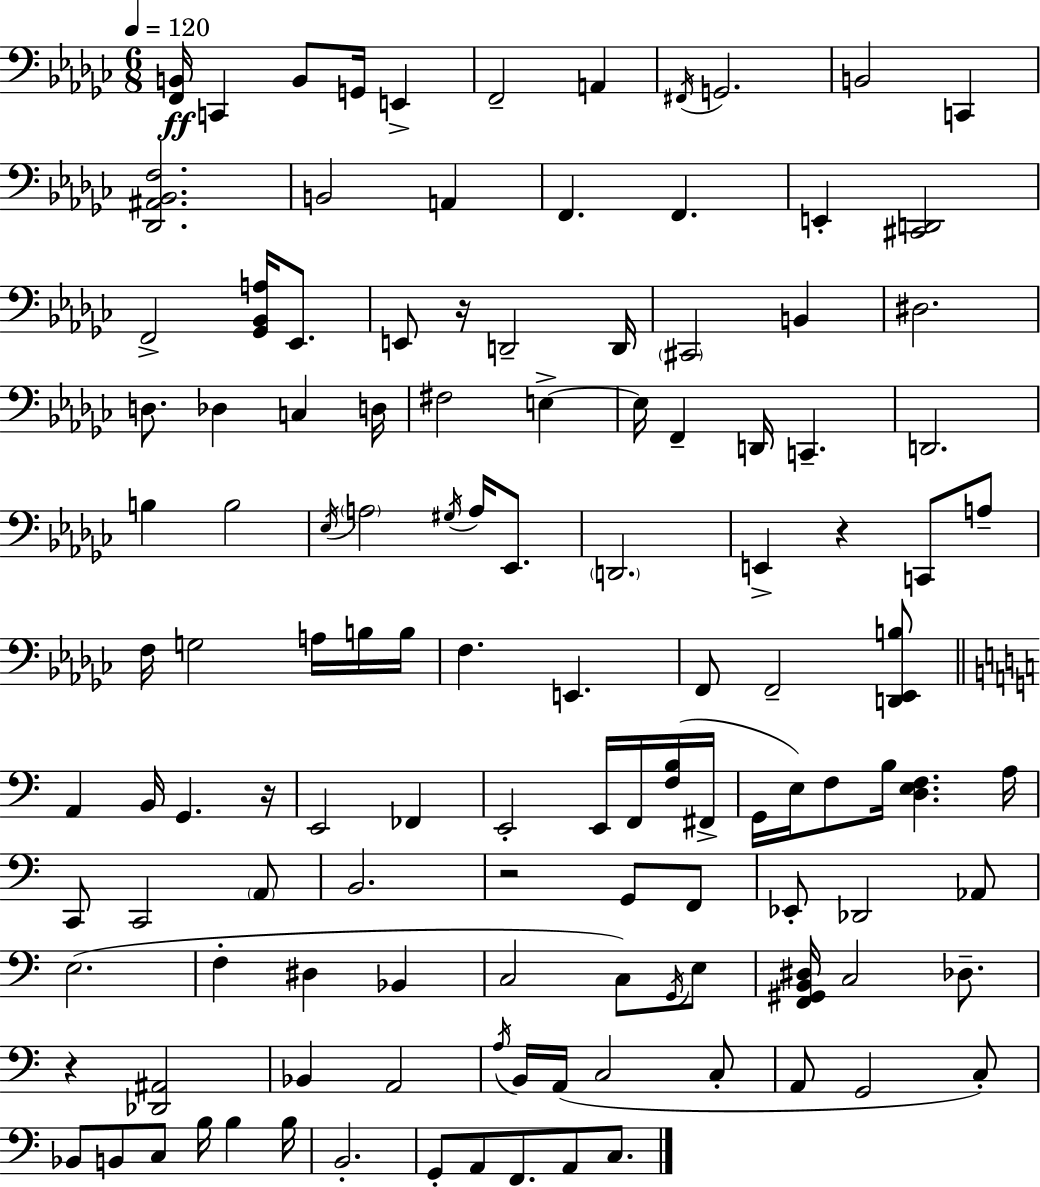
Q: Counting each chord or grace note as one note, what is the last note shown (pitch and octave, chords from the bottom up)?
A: C3